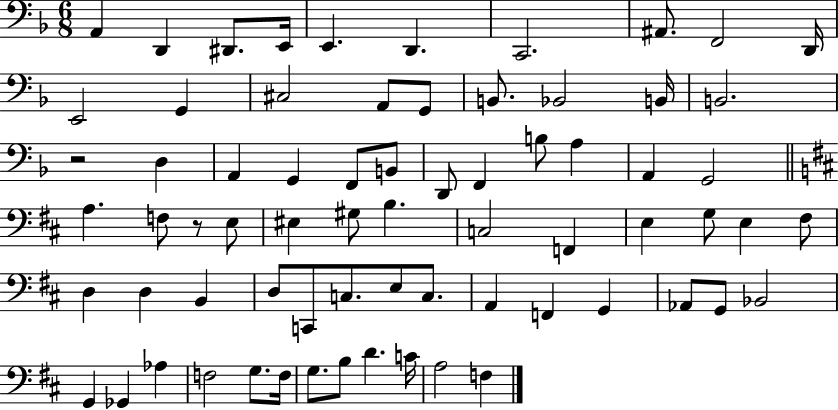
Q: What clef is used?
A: bass